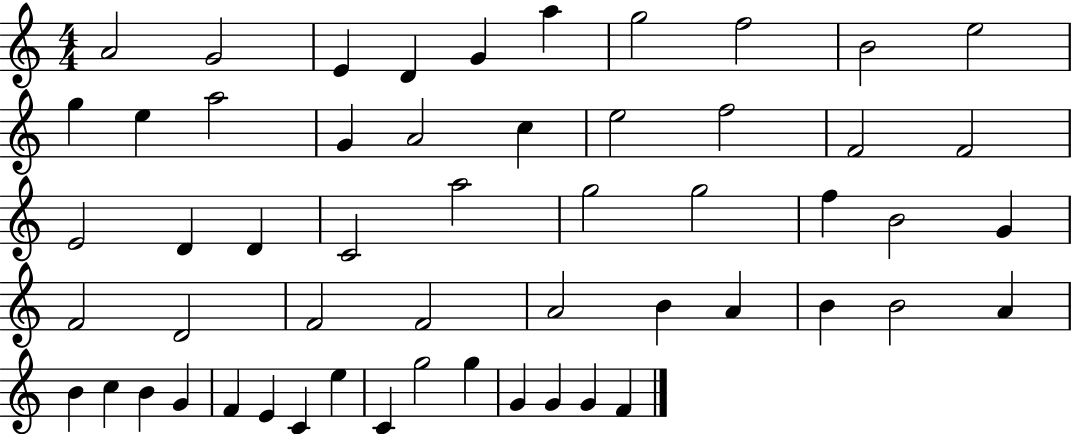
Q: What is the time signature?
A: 4/4